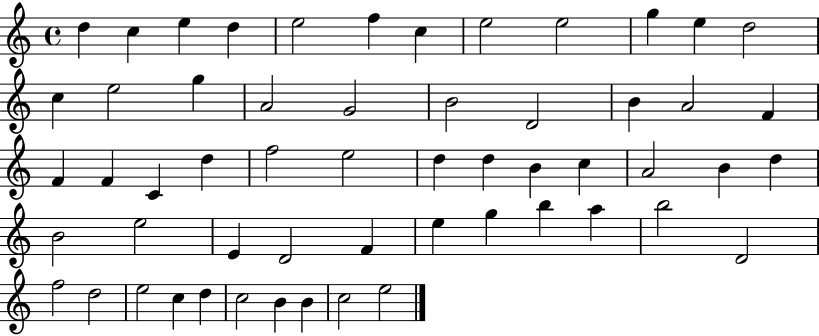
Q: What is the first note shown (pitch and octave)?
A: D5